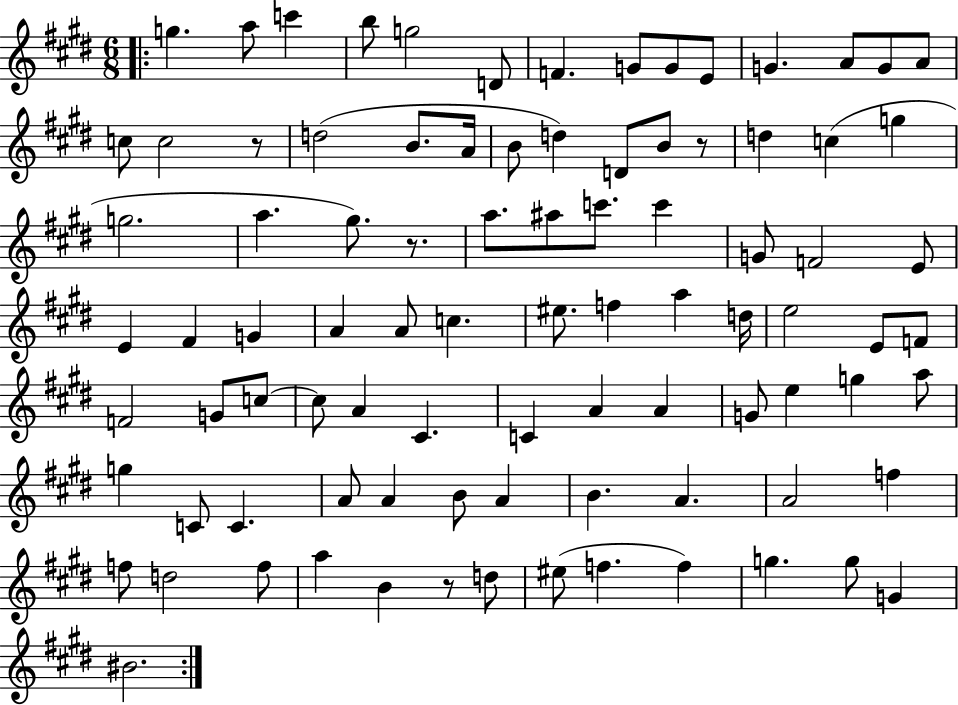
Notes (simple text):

G5/q. A5/e C6/q B5/e G5/h D4/e F4/q. G4/e G4/e E4/e G4/q. A4/e G4/e A4/e C5/e C5/h R/e D5/h B4/e. A4/s B4/e D5/q D4/e B4/e R/e D5/q C5/q G5/q G5/h. A5/q. G#5/e. R/e. A5/e. A#5/e C6/e. C6/q G4/e F4/h E4/e E4/q F#4/q G4/q A4/q A4/e C5/q. E#5/e. F5/q A5/q D5/s E5/h E4/e F4/e F4/h G4/e C5/e C5/e A4/q C#4/q. C4/q A4/q A4/q G4/e E5/q G5/q A5/e G5/q C4/e C4/q. A4/e A4/q B4/e A4/q B4/q. A4/q. A4/h F5/q F5/e D5/h F5/e A5/q B4/q R/e D5/e E#5/e F5/q. F5/q G5/q. G5/e G4/q B#4/h.